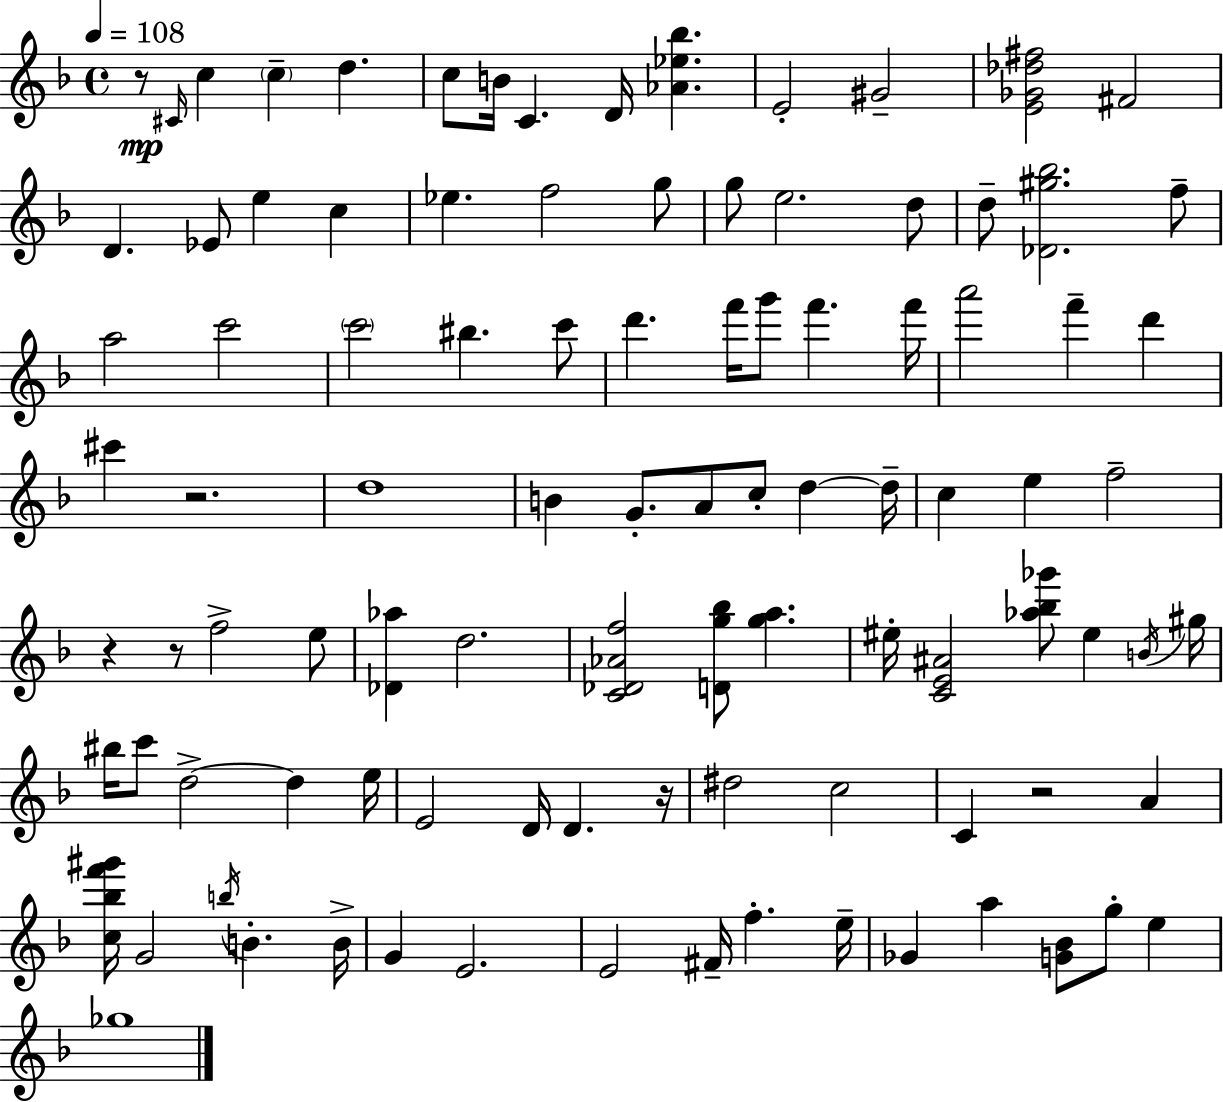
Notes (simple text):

R/e {C#4/s} C5/q C5/q D5/q. C5/e B4/s C4/q. D4/s [Ab4,Eb5,Bb5]/q. E4/h G#4/h [E4,Gb4,Db5,F#5]/h F#4/h D4/q. Eb4/e E5/q C5/q Eb5/q. F5/h G5/e G5/e E5/h. D5/e D5/e [Db4,G#5,Bb5]/h. F5/e A5/h C6/h C6/h B#5/q. C6/e D6/q. F6/s G6/e F6/q. F6/s A6/h F6/q D6/q C#6/q R/h. D5/w B4/q G4/e. A4/e C5/e D5/q D5/s C5/q E5/q F5/h R/q R/e F5/h E5/e [Db4,Ab5]/q D5/h. [C4,Db4,Ab4,F5]/h [D4,G5,Bb5]/e [G5,A5]/q. E#5/s [C4,E4,A#4]/h [Ab5,Bb5,Gb6]/e E#5/q {B4/s} G#5/s B#5/s C6/e D5/h D5/q E5/s E4/h D4/s D4/q. R/s D#5/h C5/h C4/q R/h A4/q [C5,Bb5,F6,G#6]/s G4/h {B5/s} B4/q. B4/s G4/q E4/h. E4/h F#4/s F5/q. E5/s Gb4/q A5/q [G4,Bb4]/e G5/e E5/q Gb5/w